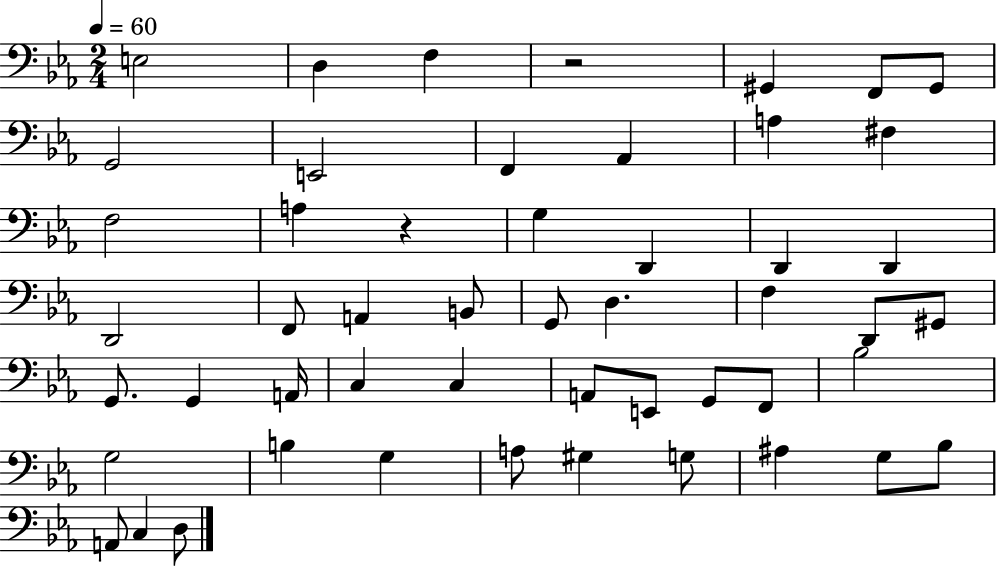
{
  \clef bass
  \numericTimeSignature
  \time 2/4
  \key ees \major
  \tempo 4 = 60
  e2 | d4 f4 | r2 | gis,4 f,8 gis,8 | \break g,2 | e,2 | f,4 aes,4 | a4 fis4 | \break f2 | a4 r4 | g4 d,4 | d,4 d,4 | \break d,2 | f,8 a,4 b,8 | g,8 d4. | f4 d,8 gis,8 | \break g,8. g,4 a,16 | c4 c4 | a,8 e,8 g,8 f,8 | bes2 | \break g2 | b4 g4 | a8 gis4 g8 | ais4 g8 bes8 | \break a,8 c4 d8 | \bar "|."
}